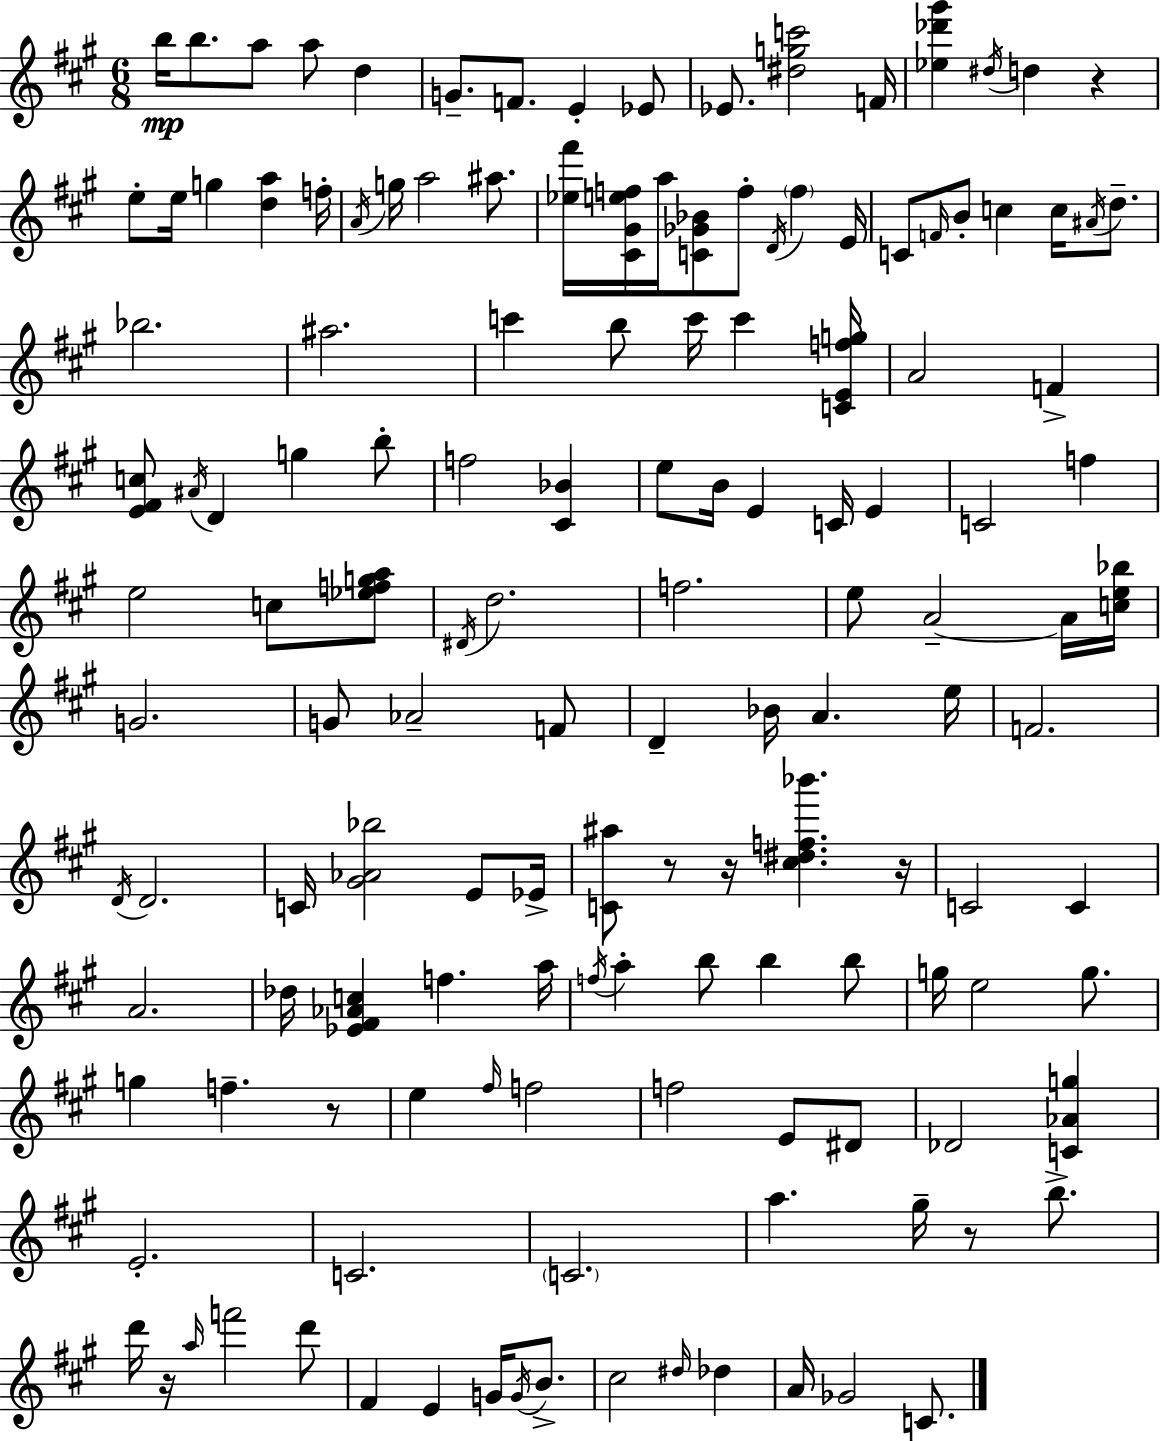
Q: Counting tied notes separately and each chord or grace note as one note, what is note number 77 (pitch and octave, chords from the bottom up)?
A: D4